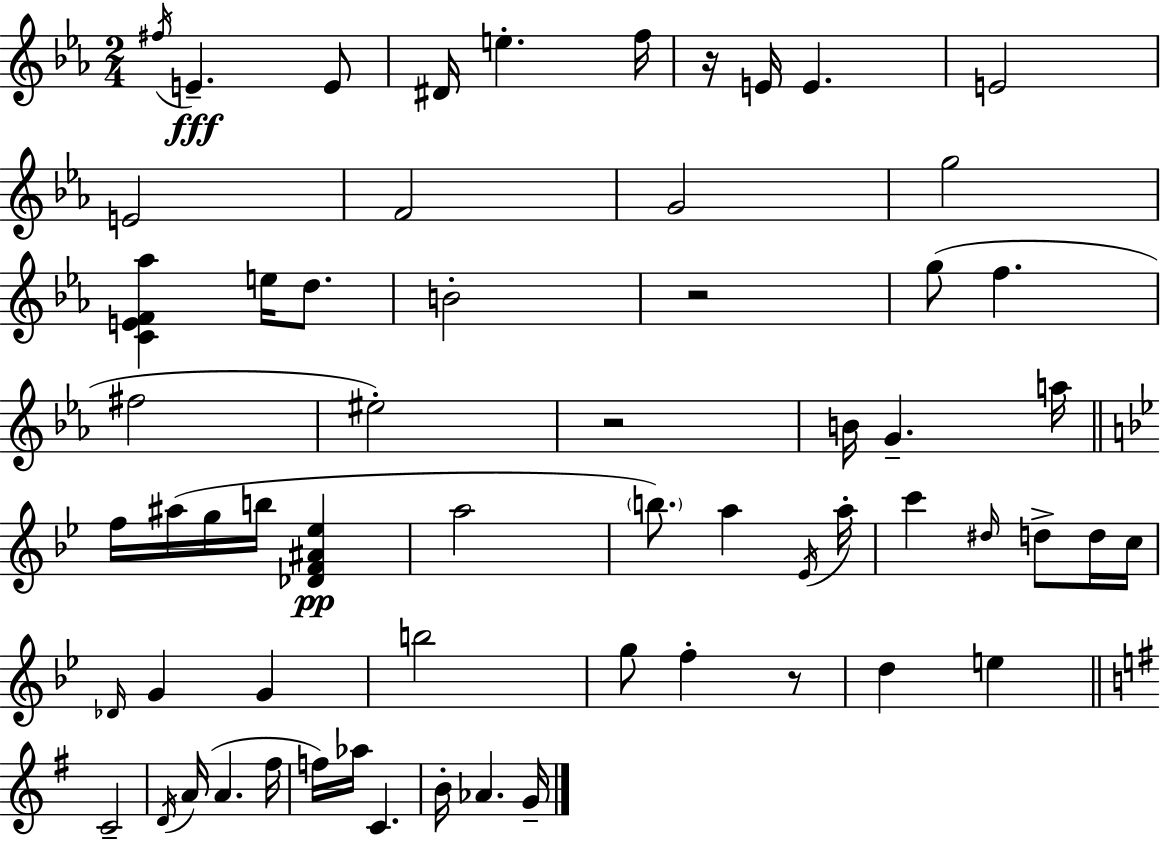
{
  \clef treble
  \numericTimeSignature
  \time 2/4
  \key ees \major
  \acciaccatura { fis''16 }\fff e'4.-- e'8 | dis'16 e''4.-. f''16 | r16 e'16 e'4. | e'2 | \break e'2 | f'2 | g'2 | g''2 | \break <c' e' f' aes''>4 e''16 d''8. | b'2-. | r2 | g''8( f''4. | \break fis''2 | eis''2-.) | r2 | b'16 g'4.-- a''16 | \break \bar "||" \break \key bes \major f''16 ais''16( g''16 b''16 <des' f' ais' ees''>4\pp | a''2 | \parenthesize b''8.) a''4 \acciaccatura { ees'16 } a''16-. | c'''4 \grace { dis''16 } d''8-> d''16 c''16 | \break \grace { des'16 } g'4 g'4 | b''2 | g''8 f''4-. r8 | d''4 e''4 | \break \bar "||" \break \key g \major c'2-- | \acciaccatura { d'16 } a'16( a'4. fis''16 | f''16) aes''16 c'4. | b'16-. aes'4. g'16-- | \break \bar "|."
}